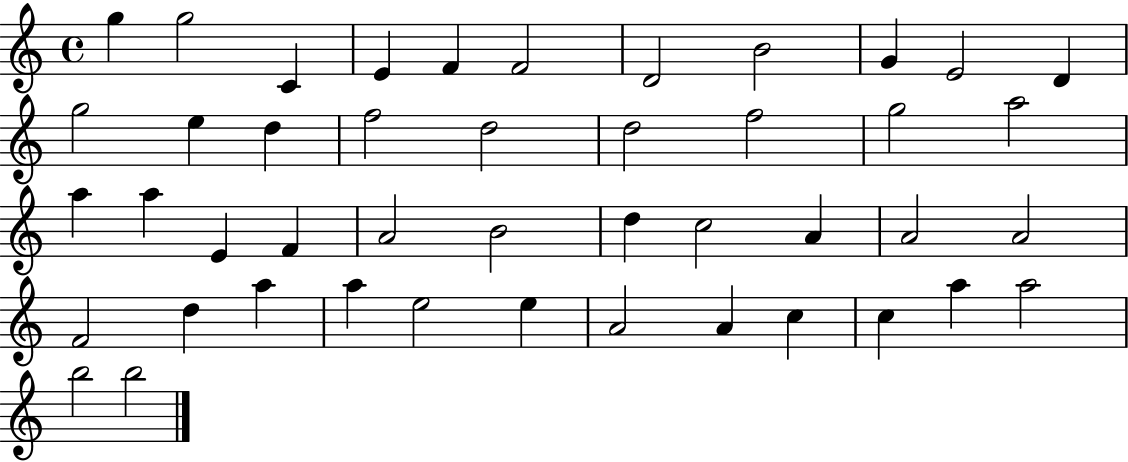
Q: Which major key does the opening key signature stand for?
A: C major